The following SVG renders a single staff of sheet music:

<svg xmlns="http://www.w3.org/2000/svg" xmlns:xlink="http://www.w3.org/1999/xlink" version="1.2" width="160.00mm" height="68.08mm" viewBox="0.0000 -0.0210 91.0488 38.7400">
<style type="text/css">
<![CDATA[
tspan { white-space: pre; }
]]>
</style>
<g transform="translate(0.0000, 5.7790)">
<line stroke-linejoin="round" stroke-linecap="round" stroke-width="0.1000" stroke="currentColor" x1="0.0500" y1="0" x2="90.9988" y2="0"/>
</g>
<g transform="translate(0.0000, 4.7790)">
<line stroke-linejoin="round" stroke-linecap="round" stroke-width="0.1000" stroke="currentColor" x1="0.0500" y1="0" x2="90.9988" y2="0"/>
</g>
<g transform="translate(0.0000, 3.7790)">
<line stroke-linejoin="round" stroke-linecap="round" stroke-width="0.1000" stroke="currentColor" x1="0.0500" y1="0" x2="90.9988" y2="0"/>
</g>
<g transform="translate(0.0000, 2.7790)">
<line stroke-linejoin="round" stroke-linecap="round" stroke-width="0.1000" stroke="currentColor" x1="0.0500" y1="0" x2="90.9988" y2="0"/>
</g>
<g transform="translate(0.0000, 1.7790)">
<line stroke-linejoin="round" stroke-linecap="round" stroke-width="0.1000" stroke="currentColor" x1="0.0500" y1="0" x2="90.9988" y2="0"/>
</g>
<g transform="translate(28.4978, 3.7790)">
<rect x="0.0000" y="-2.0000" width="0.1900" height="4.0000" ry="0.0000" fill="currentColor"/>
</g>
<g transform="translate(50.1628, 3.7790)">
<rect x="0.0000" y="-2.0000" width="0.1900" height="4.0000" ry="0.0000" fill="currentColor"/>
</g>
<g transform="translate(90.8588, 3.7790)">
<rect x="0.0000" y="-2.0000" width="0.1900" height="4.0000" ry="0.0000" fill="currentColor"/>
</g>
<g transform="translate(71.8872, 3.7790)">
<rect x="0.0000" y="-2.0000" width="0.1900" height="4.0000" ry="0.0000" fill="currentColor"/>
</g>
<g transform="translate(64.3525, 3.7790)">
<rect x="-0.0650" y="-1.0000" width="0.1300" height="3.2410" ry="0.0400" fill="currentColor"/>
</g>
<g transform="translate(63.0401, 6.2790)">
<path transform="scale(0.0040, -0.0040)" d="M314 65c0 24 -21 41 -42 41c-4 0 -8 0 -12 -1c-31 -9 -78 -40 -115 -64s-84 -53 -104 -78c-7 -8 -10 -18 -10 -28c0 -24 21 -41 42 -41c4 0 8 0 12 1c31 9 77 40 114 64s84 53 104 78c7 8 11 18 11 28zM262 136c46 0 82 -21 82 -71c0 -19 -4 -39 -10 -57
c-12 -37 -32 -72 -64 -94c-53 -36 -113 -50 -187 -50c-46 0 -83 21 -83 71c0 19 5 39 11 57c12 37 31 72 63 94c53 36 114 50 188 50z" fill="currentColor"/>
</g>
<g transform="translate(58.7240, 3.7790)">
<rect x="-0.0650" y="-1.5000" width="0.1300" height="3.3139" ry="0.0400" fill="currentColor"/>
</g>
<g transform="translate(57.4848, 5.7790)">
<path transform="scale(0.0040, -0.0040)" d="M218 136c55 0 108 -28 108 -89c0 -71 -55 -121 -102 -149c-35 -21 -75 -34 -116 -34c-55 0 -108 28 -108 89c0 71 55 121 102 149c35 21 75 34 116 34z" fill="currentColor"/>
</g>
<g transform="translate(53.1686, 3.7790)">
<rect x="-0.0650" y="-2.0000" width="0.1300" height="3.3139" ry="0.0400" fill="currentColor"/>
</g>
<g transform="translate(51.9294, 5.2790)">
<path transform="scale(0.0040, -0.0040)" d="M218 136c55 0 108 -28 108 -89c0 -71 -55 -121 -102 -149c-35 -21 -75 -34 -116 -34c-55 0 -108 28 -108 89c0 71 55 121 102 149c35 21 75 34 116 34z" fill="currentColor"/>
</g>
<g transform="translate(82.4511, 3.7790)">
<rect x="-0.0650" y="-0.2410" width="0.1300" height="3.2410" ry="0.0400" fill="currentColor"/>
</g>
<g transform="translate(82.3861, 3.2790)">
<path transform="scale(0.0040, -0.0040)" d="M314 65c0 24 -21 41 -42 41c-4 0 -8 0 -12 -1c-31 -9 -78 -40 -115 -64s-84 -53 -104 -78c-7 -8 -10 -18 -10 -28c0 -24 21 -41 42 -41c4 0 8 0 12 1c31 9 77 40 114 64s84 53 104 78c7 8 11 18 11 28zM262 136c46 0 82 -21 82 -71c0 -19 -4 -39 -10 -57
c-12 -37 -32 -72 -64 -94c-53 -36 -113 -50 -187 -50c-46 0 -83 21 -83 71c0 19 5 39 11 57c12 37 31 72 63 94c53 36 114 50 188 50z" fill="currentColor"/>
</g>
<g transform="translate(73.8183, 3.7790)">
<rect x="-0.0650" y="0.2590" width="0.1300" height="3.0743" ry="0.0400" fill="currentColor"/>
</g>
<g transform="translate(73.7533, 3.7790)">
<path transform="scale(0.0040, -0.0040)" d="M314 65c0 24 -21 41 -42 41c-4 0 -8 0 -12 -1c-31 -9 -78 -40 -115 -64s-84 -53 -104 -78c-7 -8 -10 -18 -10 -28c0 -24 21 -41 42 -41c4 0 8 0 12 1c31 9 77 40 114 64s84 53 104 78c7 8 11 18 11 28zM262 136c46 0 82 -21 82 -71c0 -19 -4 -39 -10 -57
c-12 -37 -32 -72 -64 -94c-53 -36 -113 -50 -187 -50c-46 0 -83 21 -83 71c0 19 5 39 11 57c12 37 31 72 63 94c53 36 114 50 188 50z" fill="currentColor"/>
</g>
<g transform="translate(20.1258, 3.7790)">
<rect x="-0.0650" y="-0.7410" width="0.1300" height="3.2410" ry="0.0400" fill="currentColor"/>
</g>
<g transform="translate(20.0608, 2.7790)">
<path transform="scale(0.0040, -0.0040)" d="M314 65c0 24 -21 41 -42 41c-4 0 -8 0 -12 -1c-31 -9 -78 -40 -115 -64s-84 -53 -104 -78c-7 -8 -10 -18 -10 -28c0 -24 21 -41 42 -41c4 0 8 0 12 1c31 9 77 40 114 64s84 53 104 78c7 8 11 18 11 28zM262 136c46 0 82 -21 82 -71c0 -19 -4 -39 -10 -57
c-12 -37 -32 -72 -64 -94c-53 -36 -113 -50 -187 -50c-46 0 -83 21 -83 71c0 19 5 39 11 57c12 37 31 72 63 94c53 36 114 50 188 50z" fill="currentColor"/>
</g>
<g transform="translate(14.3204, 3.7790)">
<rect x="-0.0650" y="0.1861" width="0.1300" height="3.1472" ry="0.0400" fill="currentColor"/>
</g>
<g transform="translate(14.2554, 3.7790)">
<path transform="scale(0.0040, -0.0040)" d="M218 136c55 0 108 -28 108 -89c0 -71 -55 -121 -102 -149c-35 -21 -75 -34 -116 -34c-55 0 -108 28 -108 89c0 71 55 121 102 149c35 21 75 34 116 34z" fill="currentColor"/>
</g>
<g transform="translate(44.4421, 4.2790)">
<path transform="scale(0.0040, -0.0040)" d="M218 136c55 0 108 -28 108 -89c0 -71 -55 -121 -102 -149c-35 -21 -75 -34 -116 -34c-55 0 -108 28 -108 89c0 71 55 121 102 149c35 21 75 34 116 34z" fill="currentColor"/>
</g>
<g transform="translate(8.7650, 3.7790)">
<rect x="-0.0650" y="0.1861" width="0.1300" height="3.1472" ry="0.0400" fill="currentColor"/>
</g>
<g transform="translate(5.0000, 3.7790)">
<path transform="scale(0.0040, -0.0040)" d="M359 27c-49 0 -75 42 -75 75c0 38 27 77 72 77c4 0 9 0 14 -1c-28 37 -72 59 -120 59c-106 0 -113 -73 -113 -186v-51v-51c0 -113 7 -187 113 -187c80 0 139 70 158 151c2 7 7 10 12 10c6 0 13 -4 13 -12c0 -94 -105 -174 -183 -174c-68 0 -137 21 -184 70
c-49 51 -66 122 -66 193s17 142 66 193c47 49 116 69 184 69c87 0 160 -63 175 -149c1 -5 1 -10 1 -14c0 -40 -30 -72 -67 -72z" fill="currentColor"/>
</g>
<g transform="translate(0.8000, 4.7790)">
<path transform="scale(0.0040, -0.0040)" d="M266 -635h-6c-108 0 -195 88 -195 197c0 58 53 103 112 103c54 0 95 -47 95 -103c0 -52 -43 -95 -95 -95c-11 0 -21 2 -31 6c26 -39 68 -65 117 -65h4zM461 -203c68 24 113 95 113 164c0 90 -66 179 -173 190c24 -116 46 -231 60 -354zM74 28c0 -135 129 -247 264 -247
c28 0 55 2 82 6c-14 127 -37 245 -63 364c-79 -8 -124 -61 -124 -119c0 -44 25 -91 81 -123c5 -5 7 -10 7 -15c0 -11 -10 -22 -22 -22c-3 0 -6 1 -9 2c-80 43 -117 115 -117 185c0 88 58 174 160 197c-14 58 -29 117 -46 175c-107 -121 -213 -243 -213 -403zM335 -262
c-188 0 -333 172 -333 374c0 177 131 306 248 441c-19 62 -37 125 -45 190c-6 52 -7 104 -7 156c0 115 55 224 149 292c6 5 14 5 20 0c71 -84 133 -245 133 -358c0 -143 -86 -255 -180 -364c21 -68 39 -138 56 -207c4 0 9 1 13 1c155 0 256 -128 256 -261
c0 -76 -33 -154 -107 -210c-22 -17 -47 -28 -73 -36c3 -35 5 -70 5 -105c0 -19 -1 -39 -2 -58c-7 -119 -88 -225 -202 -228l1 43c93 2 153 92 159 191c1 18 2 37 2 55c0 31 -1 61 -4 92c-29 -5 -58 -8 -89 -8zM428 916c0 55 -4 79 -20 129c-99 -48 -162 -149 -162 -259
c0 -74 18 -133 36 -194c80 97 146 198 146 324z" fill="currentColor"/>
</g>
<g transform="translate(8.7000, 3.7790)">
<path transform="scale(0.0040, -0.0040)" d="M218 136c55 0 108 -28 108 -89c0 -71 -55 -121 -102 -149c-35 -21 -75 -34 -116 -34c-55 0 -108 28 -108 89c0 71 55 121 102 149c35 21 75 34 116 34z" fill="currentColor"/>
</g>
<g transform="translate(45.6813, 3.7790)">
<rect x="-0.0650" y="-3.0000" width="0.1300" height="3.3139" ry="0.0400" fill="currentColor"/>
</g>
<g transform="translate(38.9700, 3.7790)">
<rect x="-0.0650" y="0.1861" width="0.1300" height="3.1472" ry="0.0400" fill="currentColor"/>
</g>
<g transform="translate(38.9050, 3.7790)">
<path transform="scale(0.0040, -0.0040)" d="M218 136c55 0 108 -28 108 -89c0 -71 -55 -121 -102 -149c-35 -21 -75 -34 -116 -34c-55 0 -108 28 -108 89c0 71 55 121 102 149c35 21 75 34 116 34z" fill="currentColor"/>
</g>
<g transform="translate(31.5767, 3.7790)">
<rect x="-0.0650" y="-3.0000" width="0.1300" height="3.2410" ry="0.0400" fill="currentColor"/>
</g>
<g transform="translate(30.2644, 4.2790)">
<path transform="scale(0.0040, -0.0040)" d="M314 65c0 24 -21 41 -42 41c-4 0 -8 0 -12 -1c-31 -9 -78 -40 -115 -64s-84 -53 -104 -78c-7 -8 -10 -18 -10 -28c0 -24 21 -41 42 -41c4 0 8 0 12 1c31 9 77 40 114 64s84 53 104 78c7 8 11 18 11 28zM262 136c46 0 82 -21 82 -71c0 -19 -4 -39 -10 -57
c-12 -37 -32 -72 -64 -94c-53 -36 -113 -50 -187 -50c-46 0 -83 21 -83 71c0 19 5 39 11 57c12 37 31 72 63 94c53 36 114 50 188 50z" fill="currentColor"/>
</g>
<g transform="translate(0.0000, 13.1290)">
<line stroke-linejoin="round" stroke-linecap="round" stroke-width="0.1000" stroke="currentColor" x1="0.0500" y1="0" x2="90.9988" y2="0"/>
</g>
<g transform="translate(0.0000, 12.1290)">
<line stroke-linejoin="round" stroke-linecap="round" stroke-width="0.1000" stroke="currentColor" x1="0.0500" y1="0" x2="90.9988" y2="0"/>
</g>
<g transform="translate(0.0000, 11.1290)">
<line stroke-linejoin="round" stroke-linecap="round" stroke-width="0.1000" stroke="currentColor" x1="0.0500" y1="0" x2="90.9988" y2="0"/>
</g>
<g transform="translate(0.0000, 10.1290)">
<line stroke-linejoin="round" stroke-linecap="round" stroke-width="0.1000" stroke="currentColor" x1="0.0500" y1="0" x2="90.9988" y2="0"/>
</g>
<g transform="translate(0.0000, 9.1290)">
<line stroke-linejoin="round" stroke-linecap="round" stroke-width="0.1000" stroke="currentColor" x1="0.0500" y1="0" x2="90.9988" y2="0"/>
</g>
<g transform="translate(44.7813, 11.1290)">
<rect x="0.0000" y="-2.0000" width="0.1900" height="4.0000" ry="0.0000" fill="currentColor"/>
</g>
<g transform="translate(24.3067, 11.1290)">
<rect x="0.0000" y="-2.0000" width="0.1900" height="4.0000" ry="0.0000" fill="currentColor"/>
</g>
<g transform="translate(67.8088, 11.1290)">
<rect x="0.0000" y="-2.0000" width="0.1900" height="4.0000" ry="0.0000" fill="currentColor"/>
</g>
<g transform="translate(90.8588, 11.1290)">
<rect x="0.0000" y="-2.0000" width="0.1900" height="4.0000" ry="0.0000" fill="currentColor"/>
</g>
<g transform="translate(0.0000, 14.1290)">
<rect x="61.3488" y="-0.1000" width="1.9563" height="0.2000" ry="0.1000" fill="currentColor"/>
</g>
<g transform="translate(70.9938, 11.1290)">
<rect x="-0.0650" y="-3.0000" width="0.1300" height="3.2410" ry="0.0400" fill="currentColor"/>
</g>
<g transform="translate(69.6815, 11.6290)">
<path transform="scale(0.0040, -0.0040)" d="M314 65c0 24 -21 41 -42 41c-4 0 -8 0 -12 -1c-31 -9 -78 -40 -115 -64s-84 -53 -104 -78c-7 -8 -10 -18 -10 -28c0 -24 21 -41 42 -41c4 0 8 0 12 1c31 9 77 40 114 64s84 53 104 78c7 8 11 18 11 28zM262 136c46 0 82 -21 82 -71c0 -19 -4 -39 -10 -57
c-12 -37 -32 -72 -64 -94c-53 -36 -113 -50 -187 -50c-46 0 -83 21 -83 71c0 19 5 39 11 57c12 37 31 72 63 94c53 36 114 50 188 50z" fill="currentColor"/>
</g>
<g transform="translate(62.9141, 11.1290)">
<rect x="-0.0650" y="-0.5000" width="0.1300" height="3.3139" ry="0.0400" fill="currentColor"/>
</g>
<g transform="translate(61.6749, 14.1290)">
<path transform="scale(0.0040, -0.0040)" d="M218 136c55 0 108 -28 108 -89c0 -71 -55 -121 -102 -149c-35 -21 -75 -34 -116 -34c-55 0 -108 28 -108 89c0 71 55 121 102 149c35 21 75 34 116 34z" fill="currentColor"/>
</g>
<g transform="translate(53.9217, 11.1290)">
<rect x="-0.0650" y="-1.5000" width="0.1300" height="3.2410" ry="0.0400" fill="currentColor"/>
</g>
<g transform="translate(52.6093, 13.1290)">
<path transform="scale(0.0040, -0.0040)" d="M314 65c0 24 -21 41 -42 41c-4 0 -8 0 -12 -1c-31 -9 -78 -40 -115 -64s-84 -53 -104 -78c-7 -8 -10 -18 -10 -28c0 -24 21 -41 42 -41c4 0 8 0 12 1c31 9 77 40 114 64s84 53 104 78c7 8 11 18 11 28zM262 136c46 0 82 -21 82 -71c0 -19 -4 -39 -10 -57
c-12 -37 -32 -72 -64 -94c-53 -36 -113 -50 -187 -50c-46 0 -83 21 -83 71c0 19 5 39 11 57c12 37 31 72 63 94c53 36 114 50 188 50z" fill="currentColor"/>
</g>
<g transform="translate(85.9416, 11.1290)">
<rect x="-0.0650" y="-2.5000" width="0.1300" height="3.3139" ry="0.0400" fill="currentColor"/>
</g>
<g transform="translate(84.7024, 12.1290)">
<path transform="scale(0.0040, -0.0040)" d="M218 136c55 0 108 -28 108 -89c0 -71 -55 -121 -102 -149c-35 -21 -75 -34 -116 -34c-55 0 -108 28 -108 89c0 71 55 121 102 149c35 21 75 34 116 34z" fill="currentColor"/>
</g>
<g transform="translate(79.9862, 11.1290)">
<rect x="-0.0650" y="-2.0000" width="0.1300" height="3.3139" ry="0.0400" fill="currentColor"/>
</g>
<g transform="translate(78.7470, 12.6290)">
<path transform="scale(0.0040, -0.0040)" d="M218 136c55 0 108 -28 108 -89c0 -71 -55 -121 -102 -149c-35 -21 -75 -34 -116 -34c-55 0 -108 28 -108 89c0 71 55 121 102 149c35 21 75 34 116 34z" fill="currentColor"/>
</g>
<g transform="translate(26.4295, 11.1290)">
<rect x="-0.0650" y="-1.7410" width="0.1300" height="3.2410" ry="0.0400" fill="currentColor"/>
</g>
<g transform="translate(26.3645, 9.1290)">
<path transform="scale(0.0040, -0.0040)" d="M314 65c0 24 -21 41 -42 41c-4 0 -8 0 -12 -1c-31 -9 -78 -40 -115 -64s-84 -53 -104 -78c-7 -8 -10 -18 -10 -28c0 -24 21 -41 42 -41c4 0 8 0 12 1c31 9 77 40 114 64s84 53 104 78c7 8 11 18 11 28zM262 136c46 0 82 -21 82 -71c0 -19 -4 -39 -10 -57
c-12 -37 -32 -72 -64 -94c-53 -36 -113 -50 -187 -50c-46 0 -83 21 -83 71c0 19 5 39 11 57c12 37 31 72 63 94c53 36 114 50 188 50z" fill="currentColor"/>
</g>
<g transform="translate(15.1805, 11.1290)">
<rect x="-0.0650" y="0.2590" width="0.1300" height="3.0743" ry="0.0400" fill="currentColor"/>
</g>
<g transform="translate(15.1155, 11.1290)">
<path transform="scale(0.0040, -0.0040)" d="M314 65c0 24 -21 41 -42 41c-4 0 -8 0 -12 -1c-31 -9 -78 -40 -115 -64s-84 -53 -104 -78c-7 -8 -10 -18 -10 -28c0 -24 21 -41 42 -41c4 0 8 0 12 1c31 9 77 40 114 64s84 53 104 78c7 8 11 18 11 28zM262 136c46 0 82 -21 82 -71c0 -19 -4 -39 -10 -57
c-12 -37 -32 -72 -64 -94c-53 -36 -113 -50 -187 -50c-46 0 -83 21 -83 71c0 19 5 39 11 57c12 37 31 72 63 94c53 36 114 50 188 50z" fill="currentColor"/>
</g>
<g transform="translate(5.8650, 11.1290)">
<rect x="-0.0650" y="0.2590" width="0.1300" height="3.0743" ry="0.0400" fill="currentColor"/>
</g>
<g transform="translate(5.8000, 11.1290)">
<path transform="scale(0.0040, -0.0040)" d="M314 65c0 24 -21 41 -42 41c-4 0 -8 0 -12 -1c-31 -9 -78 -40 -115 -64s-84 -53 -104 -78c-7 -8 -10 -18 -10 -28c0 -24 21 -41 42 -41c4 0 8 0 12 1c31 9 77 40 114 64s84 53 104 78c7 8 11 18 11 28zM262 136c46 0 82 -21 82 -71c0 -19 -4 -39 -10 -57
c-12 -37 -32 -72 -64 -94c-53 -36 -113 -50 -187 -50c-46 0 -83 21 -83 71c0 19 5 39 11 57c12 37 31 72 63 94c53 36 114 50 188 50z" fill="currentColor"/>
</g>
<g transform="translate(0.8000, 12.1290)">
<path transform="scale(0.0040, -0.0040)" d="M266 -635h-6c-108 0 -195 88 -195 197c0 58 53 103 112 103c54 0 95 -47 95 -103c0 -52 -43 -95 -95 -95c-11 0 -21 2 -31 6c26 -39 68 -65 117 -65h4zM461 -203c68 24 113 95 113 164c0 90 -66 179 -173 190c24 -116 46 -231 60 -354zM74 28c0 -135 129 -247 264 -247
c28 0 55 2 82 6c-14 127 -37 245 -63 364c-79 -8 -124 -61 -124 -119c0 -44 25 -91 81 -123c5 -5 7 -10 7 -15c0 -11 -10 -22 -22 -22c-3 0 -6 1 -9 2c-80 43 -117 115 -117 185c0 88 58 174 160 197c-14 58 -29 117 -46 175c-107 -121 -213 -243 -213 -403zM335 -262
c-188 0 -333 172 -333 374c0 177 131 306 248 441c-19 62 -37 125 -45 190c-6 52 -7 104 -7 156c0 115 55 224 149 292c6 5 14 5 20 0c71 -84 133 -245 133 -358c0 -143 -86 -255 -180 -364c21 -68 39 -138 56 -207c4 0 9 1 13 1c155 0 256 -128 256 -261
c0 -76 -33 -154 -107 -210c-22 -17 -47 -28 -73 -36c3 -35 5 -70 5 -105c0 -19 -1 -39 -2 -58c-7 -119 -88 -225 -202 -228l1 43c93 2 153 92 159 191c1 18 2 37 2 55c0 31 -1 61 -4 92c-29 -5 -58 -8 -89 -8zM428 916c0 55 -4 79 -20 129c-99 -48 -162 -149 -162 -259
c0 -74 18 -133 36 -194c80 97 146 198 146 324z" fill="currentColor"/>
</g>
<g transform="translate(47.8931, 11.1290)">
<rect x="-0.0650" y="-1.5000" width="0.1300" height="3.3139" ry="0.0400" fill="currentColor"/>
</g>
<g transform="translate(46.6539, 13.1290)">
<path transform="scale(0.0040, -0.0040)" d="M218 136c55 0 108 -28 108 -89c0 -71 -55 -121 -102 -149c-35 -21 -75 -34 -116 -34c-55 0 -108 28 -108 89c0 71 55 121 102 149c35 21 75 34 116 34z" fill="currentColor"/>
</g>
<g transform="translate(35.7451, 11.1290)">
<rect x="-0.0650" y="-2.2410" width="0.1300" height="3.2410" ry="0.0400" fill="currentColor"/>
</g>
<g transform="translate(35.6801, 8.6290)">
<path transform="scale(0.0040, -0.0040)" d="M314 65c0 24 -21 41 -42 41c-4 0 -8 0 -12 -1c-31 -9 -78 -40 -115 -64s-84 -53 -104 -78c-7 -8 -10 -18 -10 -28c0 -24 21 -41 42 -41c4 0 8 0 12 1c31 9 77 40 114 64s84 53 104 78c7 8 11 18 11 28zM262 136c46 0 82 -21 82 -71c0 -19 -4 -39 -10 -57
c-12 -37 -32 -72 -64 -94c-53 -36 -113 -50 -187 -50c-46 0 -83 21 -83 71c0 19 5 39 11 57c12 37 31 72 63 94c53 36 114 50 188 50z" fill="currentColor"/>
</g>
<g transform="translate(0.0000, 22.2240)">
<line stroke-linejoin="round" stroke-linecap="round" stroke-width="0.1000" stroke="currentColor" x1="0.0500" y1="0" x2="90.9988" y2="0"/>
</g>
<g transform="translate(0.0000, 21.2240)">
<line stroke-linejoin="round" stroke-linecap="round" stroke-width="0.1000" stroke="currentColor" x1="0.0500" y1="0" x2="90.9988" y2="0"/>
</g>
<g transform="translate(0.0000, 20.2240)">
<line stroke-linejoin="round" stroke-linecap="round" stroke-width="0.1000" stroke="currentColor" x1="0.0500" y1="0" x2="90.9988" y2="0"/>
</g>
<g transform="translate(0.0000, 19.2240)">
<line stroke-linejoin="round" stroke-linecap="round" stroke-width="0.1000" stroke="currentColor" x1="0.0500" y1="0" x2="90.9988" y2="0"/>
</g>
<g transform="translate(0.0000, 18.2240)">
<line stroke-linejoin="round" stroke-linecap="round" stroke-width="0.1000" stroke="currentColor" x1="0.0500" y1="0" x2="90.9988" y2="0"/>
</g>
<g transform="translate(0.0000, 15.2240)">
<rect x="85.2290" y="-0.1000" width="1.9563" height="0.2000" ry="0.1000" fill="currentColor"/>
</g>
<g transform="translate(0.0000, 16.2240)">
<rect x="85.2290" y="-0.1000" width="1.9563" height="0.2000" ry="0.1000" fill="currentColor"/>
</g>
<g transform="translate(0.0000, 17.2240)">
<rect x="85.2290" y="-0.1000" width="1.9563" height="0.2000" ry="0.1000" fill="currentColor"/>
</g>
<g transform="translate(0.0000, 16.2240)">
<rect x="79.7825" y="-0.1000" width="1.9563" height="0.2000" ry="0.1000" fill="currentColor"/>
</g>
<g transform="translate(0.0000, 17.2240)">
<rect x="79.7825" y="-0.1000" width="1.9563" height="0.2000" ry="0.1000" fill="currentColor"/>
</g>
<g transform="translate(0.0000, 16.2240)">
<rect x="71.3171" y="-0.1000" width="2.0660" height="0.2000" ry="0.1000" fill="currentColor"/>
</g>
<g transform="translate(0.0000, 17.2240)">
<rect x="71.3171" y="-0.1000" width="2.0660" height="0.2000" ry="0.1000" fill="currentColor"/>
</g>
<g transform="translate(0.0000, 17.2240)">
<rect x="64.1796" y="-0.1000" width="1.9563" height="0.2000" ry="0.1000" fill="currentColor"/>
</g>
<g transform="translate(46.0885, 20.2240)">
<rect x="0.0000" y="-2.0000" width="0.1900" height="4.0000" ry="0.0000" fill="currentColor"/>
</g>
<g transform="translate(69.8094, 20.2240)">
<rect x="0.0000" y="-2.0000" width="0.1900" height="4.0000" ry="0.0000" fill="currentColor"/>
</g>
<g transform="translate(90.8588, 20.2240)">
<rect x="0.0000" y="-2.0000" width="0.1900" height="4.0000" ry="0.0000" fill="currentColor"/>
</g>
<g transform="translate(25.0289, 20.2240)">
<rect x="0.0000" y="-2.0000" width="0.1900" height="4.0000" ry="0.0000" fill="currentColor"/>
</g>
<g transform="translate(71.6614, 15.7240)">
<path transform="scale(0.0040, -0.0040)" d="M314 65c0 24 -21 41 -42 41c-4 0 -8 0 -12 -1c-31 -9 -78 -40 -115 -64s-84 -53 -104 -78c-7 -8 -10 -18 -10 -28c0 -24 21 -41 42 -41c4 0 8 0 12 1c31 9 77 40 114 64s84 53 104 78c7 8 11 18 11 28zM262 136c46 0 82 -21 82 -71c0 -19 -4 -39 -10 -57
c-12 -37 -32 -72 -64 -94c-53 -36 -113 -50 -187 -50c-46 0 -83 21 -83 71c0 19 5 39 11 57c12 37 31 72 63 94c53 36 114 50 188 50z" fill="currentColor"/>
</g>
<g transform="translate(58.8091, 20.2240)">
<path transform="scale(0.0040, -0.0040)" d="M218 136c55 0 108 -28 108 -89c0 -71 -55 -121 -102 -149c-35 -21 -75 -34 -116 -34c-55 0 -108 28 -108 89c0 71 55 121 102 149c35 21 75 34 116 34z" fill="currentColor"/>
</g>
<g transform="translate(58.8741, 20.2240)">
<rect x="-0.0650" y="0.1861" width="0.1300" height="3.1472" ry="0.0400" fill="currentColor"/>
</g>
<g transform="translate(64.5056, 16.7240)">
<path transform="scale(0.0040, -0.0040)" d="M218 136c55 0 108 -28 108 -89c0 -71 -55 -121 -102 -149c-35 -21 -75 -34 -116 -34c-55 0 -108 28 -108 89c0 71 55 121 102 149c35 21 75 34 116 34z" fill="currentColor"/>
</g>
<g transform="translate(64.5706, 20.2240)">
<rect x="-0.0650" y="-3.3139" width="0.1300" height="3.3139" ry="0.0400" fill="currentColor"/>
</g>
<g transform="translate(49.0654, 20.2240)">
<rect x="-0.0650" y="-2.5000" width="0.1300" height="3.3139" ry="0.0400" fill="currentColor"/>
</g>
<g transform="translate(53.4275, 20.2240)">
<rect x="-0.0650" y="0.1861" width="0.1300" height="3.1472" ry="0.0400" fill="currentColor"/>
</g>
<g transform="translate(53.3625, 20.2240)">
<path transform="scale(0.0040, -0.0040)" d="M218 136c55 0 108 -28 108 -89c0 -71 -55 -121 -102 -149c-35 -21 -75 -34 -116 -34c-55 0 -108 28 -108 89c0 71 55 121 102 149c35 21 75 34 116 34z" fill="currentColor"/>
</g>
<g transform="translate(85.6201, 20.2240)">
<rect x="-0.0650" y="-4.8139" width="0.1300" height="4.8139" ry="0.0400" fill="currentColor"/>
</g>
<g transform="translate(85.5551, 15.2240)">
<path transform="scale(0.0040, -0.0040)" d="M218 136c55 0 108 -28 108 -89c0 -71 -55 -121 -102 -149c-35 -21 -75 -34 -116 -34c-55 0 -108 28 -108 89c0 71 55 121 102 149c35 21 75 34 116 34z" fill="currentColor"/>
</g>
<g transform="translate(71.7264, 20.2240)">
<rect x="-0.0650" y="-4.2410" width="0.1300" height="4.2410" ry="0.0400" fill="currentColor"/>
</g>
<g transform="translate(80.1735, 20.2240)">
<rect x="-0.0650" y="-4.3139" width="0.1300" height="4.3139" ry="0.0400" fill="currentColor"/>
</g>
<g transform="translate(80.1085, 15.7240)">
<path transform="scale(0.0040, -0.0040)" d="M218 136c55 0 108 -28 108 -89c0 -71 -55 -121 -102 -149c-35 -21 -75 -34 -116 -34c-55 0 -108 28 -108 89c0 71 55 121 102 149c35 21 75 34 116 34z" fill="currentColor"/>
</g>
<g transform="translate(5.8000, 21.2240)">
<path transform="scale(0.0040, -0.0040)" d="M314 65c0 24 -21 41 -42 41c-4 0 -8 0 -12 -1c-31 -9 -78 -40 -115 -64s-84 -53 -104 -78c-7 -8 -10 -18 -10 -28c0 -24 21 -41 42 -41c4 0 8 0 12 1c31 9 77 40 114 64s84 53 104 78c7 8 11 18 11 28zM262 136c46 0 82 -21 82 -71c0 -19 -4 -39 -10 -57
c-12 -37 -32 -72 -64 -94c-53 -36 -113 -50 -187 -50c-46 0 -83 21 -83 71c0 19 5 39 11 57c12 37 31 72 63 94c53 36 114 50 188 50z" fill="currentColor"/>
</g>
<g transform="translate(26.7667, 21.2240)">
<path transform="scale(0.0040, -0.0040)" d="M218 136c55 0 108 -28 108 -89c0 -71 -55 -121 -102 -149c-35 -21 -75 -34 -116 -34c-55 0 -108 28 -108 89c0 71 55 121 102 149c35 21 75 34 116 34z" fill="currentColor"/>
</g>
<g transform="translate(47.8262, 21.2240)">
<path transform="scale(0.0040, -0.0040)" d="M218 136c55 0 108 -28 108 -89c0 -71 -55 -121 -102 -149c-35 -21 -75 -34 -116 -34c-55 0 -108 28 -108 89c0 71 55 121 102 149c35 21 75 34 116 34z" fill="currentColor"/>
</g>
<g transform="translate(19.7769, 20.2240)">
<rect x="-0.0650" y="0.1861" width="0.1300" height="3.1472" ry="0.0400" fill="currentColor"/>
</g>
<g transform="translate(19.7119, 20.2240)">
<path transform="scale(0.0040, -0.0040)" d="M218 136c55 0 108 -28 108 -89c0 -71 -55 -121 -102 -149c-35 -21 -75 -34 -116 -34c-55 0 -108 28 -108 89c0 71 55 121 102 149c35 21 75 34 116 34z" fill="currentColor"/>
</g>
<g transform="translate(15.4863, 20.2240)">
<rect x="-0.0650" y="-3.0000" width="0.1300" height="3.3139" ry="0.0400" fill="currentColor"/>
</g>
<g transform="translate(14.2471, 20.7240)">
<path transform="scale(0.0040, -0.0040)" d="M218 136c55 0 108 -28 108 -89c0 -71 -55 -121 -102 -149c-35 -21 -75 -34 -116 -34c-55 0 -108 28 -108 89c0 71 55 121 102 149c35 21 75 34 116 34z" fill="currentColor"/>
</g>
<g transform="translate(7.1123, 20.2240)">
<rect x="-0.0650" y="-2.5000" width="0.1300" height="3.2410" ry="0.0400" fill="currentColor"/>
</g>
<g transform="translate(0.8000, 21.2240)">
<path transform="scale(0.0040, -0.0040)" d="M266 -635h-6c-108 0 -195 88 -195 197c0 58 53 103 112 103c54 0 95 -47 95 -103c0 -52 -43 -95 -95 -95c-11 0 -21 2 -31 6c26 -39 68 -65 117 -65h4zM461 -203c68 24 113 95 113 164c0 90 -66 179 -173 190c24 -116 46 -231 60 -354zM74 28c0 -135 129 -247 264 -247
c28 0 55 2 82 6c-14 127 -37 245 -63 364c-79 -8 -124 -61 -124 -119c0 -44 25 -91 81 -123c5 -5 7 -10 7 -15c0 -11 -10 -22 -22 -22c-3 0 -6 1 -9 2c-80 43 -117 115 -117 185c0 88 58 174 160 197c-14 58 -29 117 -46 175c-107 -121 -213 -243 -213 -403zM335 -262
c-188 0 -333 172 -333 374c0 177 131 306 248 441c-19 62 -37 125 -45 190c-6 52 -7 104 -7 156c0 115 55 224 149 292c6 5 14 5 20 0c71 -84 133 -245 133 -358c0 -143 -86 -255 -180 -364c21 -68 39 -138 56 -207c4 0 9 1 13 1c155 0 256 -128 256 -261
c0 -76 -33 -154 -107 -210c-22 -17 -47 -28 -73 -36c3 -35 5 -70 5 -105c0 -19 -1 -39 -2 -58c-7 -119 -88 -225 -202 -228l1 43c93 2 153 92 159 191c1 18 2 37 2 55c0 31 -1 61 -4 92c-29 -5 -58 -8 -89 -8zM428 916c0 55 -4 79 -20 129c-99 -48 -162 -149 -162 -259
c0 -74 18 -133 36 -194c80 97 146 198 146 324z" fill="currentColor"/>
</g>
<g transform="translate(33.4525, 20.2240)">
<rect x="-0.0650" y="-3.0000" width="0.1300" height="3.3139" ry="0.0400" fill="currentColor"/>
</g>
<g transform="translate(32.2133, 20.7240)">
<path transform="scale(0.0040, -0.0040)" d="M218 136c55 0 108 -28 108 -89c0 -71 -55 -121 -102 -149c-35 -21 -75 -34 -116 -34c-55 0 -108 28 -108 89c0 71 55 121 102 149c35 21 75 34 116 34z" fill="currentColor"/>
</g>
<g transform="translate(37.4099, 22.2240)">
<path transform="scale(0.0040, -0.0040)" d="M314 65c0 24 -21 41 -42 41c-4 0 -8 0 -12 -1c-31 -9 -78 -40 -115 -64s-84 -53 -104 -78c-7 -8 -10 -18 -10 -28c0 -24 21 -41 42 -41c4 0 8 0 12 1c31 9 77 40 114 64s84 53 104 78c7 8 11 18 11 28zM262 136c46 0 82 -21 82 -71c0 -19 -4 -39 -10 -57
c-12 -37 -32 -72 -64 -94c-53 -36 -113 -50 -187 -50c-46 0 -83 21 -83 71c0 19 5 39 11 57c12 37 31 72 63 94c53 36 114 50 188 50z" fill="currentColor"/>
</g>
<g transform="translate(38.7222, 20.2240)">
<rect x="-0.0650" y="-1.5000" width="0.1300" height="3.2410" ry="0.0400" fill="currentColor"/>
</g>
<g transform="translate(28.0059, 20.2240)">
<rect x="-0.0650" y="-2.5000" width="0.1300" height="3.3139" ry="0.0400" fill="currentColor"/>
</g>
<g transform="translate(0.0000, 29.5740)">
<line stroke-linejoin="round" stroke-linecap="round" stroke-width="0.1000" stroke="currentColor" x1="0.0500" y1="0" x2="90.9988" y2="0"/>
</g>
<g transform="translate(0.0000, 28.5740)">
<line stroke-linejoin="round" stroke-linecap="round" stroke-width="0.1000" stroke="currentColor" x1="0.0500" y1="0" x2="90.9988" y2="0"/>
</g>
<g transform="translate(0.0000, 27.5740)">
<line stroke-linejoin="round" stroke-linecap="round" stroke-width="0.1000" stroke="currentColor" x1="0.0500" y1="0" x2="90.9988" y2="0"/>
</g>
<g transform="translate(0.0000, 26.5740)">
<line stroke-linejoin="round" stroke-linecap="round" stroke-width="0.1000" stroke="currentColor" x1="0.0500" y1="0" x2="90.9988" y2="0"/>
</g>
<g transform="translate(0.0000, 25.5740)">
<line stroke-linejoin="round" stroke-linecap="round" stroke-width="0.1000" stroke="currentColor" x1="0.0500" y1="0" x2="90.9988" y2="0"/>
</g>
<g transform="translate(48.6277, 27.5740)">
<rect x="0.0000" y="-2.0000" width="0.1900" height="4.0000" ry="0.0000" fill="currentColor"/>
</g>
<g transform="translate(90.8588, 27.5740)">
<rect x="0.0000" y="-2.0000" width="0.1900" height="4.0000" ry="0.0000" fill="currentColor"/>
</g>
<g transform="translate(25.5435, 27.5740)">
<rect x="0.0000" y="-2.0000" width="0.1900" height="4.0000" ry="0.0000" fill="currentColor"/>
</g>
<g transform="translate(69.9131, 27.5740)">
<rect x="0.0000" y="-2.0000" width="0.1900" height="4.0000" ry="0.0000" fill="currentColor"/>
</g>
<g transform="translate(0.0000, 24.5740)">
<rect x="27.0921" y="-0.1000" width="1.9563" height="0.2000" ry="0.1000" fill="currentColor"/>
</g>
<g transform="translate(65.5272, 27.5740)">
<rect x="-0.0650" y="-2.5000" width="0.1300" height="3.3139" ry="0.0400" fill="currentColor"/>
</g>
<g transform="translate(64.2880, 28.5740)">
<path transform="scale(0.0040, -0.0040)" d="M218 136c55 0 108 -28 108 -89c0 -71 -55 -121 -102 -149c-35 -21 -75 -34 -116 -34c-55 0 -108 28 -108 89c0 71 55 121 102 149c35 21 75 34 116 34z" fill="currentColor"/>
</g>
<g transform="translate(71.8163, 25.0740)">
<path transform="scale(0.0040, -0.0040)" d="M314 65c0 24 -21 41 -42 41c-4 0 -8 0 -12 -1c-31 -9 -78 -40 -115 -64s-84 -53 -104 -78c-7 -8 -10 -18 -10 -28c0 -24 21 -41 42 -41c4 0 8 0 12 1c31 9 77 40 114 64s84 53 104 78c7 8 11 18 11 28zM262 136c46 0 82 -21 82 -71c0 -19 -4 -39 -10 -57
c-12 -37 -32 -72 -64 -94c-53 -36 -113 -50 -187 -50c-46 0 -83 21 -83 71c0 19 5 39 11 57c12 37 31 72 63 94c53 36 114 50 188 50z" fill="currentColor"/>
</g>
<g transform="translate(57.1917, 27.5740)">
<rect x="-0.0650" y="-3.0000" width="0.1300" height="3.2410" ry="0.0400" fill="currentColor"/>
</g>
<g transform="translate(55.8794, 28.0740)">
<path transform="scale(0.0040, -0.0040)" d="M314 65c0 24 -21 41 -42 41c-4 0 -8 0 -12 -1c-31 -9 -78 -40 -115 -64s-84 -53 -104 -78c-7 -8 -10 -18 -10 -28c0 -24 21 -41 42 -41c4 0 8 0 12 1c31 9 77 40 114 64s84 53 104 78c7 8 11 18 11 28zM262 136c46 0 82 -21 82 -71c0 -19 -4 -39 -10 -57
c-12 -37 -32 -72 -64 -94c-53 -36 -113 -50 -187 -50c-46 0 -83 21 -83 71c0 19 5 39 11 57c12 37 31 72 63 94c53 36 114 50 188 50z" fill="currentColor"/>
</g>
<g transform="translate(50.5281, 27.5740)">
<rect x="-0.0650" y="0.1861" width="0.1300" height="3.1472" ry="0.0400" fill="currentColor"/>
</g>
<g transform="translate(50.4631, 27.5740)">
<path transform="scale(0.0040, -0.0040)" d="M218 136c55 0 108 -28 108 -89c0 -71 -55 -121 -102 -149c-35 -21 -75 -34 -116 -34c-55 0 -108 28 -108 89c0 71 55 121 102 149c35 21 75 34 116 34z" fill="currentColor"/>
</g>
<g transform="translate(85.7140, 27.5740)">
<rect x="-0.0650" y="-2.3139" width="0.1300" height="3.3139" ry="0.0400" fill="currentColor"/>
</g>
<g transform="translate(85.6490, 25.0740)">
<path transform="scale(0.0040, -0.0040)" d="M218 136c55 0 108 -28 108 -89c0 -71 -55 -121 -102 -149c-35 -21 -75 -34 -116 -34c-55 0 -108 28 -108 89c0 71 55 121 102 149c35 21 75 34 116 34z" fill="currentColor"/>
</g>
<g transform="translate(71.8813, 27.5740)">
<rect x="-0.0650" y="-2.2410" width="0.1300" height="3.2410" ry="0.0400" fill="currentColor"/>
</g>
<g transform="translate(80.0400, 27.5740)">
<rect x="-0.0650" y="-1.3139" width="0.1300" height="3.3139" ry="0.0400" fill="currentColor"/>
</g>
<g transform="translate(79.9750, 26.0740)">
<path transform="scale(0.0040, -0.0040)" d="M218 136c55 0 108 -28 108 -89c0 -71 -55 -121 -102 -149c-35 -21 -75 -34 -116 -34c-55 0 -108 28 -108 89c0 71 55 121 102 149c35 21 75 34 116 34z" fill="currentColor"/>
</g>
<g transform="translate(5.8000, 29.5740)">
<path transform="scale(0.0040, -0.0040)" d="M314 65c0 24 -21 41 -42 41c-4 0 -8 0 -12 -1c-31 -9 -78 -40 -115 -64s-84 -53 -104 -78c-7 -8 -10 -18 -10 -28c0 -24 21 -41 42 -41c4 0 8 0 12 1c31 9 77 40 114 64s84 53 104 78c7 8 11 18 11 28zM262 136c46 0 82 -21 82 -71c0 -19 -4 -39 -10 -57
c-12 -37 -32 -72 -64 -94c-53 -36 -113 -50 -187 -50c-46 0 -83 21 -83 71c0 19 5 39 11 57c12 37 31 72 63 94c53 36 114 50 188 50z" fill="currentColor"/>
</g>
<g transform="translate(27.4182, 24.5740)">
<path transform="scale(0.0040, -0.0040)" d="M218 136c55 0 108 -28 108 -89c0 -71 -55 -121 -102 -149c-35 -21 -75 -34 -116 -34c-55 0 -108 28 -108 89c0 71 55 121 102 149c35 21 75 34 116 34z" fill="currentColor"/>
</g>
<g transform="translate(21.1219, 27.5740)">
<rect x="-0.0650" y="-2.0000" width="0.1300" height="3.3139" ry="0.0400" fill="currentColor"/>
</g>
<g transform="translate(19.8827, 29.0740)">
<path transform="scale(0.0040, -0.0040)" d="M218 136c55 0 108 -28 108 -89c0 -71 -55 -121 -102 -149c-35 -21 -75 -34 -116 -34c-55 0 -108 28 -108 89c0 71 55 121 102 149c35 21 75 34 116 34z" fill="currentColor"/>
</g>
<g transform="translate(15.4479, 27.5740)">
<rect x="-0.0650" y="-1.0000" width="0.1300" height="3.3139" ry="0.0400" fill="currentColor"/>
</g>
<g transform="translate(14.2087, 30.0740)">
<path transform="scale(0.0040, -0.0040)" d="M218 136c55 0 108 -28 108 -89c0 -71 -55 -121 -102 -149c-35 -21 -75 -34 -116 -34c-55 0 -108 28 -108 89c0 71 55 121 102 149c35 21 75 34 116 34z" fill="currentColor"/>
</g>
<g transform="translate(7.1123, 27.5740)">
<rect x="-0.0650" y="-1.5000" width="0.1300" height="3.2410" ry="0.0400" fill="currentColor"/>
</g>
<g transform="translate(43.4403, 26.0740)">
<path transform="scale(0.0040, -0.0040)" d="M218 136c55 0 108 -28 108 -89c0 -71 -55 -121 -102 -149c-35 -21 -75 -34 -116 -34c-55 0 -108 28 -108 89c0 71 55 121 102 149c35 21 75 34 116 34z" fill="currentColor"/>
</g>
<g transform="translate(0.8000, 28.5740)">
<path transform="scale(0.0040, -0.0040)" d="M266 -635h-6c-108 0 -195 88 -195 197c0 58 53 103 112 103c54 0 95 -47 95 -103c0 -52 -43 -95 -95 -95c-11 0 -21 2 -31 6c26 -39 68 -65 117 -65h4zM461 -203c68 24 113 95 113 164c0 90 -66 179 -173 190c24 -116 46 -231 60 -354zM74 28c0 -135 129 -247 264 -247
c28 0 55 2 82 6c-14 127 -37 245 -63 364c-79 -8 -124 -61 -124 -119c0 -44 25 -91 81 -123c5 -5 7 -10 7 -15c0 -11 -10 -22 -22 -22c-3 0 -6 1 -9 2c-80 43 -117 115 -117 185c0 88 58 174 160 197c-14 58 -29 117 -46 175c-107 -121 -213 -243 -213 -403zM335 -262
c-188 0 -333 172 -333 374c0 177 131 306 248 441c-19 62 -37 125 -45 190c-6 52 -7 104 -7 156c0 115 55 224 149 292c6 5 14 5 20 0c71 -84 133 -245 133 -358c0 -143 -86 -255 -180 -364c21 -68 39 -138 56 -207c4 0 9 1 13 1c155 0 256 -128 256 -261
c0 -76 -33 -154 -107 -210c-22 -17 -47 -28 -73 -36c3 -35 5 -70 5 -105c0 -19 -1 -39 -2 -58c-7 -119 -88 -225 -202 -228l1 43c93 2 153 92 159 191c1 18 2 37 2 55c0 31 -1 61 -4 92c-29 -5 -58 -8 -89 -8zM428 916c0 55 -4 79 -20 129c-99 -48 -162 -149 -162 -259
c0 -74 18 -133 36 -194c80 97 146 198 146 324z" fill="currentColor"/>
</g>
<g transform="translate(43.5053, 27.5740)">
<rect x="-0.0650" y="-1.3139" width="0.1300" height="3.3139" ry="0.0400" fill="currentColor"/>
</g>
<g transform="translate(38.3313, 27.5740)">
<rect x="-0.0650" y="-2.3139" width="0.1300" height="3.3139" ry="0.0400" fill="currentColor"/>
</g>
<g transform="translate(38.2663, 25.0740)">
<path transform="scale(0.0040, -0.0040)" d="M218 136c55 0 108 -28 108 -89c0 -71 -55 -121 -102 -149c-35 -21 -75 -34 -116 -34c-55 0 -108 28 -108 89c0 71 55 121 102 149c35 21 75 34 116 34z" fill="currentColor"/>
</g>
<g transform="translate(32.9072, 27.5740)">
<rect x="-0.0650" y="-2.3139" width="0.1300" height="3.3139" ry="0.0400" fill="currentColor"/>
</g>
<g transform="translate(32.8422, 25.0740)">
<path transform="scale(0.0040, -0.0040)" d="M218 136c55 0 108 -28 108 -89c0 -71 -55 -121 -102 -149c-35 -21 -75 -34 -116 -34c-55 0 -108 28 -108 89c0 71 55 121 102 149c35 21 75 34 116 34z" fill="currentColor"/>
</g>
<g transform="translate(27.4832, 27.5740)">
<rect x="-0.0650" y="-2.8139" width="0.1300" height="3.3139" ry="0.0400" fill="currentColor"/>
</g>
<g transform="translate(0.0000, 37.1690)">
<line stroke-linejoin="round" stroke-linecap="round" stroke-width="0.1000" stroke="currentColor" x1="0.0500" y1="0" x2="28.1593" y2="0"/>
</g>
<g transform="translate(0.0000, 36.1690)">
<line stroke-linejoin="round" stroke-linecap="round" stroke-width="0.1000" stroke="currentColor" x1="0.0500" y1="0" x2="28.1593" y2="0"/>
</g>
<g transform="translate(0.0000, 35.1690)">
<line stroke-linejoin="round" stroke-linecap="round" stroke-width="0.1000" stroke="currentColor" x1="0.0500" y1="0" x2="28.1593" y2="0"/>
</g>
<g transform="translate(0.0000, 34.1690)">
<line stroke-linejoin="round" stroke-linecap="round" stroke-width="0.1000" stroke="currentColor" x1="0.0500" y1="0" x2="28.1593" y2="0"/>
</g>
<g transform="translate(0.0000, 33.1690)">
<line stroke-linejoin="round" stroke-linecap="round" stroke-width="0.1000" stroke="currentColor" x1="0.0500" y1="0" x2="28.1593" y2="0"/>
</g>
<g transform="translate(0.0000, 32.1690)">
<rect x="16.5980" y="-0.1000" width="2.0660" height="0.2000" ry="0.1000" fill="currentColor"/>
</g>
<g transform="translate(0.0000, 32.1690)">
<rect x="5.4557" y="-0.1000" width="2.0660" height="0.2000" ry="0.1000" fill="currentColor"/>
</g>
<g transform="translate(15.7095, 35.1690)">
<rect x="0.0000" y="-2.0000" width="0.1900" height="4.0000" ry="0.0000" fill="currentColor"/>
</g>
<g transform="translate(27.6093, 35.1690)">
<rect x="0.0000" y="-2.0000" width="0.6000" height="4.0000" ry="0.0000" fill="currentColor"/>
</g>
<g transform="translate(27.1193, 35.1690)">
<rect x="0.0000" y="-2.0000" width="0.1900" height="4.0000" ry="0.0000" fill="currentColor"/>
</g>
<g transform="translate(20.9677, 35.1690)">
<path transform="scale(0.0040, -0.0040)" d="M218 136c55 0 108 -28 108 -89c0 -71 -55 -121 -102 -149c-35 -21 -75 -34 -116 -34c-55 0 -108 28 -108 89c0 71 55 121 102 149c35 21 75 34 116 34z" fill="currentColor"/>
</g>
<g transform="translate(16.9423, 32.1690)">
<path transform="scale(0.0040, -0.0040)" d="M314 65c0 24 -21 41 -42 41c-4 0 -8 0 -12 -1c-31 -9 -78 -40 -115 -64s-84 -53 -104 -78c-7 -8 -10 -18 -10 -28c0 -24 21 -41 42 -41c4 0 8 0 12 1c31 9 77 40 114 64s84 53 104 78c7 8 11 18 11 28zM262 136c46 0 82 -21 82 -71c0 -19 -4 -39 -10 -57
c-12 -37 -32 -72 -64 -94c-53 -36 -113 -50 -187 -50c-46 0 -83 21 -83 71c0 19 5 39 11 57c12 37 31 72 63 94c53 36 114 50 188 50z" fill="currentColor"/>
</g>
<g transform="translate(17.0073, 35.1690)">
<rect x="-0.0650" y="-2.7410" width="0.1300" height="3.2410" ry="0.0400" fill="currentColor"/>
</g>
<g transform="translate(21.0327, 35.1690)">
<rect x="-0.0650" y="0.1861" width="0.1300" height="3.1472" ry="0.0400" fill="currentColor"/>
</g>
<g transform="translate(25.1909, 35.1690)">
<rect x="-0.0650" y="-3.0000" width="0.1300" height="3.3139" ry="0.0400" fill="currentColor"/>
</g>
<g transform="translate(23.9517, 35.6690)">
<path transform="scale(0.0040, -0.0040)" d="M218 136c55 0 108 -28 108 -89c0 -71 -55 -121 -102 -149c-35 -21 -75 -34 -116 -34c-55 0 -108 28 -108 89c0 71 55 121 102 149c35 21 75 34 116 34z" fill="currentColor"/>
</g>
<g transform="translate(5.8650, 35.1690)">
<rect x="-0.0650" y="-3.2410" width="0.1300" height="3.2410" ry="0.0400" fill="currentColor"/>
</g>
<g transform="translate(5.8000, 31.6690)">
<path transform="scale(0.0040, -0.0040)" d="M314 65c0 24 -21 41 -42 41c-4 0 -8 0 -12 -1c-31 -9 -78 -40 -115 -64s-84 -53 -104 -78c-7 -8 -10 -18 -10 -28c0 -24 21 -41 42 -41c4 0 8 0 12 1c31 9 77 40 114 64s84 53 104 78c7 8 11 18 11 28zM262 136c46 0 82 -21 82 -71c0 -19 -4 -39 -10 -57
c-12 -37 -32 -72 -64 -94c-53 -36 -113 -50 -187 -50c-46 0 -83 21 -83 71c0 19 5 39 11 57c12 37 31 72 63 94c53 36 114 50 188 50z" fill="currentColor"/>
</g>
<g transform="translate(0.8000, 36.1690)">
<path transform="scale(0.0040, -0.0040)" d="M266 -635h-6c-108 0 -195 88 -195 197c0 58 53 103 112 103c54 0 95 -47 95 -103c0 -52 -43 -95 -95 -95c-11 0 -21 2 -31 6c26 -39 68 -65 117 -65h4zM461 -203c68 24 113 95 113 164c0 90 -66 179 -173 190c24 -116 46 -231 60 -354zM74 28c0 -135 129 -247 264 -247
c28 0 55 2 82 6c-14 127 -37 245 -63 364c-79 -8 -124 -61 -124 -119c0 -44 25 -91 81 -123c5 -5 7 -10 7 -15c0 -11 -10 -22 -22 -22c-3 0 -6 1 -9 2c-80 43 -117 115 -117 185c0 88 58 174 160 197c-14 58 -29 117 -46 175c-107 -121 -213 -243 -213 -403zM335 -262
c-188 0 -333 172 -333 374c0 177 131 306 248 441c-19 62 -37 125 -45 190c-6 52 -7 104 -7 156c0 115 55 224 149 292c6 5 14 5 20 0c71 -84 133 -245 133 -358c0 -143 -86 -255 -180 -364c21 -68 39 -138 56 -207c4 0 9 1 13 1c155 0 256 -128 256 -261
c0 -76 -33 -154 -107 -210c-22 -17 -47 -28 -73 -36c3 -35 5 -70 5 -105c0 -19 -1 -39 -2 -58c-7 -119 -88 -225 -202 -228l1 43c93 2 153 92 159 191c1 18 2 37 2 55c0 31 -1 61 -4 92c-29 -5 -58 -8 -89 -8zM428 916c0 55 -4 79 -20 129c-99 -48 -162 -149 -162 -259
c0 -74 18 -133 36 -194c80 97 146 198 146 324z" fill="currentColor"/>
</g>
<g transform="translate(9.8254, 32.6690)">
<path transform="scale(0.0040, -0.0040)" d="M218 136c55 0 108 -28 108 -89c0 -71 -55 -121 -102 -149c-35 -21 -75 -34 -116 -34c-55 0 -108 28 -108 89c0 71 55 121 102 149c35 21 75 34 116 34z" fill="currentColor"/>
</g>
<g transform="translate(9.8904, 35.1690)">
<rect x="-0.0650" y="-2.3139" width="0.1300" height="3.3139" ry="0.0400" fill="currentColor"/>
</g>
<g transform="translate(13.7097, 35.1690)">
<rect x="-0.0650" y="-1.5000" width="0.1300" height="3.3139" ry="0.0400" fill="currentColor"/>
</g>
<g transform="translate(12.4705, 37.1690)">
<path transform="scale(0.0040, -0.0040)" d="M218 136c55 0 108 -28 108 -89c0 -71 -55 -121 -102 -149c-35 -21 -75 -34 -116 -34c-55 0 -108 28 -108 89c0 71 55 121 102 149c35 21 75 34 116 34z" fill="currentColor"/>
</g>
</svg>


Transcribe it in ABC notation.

X:1
T:
M:C
L:1/8
K:C
B2 B2 d4 | A4 B2 A2 | F2 E2 D4 | B4 c4 |
B4 B4 | f4 g4 | E2 E4 C2 | A4 F2 G2 |
G4 A2 B2 | G2 A2 E4 | G2 B2 B2 b2 | d'4 d'2 e'2 |
E4 D2 F2 | a2 g2 g2 e2 | B2 A4 G2 | g4 e2 g2 |
b4 g2 E2 | a4 B2 A2 |]